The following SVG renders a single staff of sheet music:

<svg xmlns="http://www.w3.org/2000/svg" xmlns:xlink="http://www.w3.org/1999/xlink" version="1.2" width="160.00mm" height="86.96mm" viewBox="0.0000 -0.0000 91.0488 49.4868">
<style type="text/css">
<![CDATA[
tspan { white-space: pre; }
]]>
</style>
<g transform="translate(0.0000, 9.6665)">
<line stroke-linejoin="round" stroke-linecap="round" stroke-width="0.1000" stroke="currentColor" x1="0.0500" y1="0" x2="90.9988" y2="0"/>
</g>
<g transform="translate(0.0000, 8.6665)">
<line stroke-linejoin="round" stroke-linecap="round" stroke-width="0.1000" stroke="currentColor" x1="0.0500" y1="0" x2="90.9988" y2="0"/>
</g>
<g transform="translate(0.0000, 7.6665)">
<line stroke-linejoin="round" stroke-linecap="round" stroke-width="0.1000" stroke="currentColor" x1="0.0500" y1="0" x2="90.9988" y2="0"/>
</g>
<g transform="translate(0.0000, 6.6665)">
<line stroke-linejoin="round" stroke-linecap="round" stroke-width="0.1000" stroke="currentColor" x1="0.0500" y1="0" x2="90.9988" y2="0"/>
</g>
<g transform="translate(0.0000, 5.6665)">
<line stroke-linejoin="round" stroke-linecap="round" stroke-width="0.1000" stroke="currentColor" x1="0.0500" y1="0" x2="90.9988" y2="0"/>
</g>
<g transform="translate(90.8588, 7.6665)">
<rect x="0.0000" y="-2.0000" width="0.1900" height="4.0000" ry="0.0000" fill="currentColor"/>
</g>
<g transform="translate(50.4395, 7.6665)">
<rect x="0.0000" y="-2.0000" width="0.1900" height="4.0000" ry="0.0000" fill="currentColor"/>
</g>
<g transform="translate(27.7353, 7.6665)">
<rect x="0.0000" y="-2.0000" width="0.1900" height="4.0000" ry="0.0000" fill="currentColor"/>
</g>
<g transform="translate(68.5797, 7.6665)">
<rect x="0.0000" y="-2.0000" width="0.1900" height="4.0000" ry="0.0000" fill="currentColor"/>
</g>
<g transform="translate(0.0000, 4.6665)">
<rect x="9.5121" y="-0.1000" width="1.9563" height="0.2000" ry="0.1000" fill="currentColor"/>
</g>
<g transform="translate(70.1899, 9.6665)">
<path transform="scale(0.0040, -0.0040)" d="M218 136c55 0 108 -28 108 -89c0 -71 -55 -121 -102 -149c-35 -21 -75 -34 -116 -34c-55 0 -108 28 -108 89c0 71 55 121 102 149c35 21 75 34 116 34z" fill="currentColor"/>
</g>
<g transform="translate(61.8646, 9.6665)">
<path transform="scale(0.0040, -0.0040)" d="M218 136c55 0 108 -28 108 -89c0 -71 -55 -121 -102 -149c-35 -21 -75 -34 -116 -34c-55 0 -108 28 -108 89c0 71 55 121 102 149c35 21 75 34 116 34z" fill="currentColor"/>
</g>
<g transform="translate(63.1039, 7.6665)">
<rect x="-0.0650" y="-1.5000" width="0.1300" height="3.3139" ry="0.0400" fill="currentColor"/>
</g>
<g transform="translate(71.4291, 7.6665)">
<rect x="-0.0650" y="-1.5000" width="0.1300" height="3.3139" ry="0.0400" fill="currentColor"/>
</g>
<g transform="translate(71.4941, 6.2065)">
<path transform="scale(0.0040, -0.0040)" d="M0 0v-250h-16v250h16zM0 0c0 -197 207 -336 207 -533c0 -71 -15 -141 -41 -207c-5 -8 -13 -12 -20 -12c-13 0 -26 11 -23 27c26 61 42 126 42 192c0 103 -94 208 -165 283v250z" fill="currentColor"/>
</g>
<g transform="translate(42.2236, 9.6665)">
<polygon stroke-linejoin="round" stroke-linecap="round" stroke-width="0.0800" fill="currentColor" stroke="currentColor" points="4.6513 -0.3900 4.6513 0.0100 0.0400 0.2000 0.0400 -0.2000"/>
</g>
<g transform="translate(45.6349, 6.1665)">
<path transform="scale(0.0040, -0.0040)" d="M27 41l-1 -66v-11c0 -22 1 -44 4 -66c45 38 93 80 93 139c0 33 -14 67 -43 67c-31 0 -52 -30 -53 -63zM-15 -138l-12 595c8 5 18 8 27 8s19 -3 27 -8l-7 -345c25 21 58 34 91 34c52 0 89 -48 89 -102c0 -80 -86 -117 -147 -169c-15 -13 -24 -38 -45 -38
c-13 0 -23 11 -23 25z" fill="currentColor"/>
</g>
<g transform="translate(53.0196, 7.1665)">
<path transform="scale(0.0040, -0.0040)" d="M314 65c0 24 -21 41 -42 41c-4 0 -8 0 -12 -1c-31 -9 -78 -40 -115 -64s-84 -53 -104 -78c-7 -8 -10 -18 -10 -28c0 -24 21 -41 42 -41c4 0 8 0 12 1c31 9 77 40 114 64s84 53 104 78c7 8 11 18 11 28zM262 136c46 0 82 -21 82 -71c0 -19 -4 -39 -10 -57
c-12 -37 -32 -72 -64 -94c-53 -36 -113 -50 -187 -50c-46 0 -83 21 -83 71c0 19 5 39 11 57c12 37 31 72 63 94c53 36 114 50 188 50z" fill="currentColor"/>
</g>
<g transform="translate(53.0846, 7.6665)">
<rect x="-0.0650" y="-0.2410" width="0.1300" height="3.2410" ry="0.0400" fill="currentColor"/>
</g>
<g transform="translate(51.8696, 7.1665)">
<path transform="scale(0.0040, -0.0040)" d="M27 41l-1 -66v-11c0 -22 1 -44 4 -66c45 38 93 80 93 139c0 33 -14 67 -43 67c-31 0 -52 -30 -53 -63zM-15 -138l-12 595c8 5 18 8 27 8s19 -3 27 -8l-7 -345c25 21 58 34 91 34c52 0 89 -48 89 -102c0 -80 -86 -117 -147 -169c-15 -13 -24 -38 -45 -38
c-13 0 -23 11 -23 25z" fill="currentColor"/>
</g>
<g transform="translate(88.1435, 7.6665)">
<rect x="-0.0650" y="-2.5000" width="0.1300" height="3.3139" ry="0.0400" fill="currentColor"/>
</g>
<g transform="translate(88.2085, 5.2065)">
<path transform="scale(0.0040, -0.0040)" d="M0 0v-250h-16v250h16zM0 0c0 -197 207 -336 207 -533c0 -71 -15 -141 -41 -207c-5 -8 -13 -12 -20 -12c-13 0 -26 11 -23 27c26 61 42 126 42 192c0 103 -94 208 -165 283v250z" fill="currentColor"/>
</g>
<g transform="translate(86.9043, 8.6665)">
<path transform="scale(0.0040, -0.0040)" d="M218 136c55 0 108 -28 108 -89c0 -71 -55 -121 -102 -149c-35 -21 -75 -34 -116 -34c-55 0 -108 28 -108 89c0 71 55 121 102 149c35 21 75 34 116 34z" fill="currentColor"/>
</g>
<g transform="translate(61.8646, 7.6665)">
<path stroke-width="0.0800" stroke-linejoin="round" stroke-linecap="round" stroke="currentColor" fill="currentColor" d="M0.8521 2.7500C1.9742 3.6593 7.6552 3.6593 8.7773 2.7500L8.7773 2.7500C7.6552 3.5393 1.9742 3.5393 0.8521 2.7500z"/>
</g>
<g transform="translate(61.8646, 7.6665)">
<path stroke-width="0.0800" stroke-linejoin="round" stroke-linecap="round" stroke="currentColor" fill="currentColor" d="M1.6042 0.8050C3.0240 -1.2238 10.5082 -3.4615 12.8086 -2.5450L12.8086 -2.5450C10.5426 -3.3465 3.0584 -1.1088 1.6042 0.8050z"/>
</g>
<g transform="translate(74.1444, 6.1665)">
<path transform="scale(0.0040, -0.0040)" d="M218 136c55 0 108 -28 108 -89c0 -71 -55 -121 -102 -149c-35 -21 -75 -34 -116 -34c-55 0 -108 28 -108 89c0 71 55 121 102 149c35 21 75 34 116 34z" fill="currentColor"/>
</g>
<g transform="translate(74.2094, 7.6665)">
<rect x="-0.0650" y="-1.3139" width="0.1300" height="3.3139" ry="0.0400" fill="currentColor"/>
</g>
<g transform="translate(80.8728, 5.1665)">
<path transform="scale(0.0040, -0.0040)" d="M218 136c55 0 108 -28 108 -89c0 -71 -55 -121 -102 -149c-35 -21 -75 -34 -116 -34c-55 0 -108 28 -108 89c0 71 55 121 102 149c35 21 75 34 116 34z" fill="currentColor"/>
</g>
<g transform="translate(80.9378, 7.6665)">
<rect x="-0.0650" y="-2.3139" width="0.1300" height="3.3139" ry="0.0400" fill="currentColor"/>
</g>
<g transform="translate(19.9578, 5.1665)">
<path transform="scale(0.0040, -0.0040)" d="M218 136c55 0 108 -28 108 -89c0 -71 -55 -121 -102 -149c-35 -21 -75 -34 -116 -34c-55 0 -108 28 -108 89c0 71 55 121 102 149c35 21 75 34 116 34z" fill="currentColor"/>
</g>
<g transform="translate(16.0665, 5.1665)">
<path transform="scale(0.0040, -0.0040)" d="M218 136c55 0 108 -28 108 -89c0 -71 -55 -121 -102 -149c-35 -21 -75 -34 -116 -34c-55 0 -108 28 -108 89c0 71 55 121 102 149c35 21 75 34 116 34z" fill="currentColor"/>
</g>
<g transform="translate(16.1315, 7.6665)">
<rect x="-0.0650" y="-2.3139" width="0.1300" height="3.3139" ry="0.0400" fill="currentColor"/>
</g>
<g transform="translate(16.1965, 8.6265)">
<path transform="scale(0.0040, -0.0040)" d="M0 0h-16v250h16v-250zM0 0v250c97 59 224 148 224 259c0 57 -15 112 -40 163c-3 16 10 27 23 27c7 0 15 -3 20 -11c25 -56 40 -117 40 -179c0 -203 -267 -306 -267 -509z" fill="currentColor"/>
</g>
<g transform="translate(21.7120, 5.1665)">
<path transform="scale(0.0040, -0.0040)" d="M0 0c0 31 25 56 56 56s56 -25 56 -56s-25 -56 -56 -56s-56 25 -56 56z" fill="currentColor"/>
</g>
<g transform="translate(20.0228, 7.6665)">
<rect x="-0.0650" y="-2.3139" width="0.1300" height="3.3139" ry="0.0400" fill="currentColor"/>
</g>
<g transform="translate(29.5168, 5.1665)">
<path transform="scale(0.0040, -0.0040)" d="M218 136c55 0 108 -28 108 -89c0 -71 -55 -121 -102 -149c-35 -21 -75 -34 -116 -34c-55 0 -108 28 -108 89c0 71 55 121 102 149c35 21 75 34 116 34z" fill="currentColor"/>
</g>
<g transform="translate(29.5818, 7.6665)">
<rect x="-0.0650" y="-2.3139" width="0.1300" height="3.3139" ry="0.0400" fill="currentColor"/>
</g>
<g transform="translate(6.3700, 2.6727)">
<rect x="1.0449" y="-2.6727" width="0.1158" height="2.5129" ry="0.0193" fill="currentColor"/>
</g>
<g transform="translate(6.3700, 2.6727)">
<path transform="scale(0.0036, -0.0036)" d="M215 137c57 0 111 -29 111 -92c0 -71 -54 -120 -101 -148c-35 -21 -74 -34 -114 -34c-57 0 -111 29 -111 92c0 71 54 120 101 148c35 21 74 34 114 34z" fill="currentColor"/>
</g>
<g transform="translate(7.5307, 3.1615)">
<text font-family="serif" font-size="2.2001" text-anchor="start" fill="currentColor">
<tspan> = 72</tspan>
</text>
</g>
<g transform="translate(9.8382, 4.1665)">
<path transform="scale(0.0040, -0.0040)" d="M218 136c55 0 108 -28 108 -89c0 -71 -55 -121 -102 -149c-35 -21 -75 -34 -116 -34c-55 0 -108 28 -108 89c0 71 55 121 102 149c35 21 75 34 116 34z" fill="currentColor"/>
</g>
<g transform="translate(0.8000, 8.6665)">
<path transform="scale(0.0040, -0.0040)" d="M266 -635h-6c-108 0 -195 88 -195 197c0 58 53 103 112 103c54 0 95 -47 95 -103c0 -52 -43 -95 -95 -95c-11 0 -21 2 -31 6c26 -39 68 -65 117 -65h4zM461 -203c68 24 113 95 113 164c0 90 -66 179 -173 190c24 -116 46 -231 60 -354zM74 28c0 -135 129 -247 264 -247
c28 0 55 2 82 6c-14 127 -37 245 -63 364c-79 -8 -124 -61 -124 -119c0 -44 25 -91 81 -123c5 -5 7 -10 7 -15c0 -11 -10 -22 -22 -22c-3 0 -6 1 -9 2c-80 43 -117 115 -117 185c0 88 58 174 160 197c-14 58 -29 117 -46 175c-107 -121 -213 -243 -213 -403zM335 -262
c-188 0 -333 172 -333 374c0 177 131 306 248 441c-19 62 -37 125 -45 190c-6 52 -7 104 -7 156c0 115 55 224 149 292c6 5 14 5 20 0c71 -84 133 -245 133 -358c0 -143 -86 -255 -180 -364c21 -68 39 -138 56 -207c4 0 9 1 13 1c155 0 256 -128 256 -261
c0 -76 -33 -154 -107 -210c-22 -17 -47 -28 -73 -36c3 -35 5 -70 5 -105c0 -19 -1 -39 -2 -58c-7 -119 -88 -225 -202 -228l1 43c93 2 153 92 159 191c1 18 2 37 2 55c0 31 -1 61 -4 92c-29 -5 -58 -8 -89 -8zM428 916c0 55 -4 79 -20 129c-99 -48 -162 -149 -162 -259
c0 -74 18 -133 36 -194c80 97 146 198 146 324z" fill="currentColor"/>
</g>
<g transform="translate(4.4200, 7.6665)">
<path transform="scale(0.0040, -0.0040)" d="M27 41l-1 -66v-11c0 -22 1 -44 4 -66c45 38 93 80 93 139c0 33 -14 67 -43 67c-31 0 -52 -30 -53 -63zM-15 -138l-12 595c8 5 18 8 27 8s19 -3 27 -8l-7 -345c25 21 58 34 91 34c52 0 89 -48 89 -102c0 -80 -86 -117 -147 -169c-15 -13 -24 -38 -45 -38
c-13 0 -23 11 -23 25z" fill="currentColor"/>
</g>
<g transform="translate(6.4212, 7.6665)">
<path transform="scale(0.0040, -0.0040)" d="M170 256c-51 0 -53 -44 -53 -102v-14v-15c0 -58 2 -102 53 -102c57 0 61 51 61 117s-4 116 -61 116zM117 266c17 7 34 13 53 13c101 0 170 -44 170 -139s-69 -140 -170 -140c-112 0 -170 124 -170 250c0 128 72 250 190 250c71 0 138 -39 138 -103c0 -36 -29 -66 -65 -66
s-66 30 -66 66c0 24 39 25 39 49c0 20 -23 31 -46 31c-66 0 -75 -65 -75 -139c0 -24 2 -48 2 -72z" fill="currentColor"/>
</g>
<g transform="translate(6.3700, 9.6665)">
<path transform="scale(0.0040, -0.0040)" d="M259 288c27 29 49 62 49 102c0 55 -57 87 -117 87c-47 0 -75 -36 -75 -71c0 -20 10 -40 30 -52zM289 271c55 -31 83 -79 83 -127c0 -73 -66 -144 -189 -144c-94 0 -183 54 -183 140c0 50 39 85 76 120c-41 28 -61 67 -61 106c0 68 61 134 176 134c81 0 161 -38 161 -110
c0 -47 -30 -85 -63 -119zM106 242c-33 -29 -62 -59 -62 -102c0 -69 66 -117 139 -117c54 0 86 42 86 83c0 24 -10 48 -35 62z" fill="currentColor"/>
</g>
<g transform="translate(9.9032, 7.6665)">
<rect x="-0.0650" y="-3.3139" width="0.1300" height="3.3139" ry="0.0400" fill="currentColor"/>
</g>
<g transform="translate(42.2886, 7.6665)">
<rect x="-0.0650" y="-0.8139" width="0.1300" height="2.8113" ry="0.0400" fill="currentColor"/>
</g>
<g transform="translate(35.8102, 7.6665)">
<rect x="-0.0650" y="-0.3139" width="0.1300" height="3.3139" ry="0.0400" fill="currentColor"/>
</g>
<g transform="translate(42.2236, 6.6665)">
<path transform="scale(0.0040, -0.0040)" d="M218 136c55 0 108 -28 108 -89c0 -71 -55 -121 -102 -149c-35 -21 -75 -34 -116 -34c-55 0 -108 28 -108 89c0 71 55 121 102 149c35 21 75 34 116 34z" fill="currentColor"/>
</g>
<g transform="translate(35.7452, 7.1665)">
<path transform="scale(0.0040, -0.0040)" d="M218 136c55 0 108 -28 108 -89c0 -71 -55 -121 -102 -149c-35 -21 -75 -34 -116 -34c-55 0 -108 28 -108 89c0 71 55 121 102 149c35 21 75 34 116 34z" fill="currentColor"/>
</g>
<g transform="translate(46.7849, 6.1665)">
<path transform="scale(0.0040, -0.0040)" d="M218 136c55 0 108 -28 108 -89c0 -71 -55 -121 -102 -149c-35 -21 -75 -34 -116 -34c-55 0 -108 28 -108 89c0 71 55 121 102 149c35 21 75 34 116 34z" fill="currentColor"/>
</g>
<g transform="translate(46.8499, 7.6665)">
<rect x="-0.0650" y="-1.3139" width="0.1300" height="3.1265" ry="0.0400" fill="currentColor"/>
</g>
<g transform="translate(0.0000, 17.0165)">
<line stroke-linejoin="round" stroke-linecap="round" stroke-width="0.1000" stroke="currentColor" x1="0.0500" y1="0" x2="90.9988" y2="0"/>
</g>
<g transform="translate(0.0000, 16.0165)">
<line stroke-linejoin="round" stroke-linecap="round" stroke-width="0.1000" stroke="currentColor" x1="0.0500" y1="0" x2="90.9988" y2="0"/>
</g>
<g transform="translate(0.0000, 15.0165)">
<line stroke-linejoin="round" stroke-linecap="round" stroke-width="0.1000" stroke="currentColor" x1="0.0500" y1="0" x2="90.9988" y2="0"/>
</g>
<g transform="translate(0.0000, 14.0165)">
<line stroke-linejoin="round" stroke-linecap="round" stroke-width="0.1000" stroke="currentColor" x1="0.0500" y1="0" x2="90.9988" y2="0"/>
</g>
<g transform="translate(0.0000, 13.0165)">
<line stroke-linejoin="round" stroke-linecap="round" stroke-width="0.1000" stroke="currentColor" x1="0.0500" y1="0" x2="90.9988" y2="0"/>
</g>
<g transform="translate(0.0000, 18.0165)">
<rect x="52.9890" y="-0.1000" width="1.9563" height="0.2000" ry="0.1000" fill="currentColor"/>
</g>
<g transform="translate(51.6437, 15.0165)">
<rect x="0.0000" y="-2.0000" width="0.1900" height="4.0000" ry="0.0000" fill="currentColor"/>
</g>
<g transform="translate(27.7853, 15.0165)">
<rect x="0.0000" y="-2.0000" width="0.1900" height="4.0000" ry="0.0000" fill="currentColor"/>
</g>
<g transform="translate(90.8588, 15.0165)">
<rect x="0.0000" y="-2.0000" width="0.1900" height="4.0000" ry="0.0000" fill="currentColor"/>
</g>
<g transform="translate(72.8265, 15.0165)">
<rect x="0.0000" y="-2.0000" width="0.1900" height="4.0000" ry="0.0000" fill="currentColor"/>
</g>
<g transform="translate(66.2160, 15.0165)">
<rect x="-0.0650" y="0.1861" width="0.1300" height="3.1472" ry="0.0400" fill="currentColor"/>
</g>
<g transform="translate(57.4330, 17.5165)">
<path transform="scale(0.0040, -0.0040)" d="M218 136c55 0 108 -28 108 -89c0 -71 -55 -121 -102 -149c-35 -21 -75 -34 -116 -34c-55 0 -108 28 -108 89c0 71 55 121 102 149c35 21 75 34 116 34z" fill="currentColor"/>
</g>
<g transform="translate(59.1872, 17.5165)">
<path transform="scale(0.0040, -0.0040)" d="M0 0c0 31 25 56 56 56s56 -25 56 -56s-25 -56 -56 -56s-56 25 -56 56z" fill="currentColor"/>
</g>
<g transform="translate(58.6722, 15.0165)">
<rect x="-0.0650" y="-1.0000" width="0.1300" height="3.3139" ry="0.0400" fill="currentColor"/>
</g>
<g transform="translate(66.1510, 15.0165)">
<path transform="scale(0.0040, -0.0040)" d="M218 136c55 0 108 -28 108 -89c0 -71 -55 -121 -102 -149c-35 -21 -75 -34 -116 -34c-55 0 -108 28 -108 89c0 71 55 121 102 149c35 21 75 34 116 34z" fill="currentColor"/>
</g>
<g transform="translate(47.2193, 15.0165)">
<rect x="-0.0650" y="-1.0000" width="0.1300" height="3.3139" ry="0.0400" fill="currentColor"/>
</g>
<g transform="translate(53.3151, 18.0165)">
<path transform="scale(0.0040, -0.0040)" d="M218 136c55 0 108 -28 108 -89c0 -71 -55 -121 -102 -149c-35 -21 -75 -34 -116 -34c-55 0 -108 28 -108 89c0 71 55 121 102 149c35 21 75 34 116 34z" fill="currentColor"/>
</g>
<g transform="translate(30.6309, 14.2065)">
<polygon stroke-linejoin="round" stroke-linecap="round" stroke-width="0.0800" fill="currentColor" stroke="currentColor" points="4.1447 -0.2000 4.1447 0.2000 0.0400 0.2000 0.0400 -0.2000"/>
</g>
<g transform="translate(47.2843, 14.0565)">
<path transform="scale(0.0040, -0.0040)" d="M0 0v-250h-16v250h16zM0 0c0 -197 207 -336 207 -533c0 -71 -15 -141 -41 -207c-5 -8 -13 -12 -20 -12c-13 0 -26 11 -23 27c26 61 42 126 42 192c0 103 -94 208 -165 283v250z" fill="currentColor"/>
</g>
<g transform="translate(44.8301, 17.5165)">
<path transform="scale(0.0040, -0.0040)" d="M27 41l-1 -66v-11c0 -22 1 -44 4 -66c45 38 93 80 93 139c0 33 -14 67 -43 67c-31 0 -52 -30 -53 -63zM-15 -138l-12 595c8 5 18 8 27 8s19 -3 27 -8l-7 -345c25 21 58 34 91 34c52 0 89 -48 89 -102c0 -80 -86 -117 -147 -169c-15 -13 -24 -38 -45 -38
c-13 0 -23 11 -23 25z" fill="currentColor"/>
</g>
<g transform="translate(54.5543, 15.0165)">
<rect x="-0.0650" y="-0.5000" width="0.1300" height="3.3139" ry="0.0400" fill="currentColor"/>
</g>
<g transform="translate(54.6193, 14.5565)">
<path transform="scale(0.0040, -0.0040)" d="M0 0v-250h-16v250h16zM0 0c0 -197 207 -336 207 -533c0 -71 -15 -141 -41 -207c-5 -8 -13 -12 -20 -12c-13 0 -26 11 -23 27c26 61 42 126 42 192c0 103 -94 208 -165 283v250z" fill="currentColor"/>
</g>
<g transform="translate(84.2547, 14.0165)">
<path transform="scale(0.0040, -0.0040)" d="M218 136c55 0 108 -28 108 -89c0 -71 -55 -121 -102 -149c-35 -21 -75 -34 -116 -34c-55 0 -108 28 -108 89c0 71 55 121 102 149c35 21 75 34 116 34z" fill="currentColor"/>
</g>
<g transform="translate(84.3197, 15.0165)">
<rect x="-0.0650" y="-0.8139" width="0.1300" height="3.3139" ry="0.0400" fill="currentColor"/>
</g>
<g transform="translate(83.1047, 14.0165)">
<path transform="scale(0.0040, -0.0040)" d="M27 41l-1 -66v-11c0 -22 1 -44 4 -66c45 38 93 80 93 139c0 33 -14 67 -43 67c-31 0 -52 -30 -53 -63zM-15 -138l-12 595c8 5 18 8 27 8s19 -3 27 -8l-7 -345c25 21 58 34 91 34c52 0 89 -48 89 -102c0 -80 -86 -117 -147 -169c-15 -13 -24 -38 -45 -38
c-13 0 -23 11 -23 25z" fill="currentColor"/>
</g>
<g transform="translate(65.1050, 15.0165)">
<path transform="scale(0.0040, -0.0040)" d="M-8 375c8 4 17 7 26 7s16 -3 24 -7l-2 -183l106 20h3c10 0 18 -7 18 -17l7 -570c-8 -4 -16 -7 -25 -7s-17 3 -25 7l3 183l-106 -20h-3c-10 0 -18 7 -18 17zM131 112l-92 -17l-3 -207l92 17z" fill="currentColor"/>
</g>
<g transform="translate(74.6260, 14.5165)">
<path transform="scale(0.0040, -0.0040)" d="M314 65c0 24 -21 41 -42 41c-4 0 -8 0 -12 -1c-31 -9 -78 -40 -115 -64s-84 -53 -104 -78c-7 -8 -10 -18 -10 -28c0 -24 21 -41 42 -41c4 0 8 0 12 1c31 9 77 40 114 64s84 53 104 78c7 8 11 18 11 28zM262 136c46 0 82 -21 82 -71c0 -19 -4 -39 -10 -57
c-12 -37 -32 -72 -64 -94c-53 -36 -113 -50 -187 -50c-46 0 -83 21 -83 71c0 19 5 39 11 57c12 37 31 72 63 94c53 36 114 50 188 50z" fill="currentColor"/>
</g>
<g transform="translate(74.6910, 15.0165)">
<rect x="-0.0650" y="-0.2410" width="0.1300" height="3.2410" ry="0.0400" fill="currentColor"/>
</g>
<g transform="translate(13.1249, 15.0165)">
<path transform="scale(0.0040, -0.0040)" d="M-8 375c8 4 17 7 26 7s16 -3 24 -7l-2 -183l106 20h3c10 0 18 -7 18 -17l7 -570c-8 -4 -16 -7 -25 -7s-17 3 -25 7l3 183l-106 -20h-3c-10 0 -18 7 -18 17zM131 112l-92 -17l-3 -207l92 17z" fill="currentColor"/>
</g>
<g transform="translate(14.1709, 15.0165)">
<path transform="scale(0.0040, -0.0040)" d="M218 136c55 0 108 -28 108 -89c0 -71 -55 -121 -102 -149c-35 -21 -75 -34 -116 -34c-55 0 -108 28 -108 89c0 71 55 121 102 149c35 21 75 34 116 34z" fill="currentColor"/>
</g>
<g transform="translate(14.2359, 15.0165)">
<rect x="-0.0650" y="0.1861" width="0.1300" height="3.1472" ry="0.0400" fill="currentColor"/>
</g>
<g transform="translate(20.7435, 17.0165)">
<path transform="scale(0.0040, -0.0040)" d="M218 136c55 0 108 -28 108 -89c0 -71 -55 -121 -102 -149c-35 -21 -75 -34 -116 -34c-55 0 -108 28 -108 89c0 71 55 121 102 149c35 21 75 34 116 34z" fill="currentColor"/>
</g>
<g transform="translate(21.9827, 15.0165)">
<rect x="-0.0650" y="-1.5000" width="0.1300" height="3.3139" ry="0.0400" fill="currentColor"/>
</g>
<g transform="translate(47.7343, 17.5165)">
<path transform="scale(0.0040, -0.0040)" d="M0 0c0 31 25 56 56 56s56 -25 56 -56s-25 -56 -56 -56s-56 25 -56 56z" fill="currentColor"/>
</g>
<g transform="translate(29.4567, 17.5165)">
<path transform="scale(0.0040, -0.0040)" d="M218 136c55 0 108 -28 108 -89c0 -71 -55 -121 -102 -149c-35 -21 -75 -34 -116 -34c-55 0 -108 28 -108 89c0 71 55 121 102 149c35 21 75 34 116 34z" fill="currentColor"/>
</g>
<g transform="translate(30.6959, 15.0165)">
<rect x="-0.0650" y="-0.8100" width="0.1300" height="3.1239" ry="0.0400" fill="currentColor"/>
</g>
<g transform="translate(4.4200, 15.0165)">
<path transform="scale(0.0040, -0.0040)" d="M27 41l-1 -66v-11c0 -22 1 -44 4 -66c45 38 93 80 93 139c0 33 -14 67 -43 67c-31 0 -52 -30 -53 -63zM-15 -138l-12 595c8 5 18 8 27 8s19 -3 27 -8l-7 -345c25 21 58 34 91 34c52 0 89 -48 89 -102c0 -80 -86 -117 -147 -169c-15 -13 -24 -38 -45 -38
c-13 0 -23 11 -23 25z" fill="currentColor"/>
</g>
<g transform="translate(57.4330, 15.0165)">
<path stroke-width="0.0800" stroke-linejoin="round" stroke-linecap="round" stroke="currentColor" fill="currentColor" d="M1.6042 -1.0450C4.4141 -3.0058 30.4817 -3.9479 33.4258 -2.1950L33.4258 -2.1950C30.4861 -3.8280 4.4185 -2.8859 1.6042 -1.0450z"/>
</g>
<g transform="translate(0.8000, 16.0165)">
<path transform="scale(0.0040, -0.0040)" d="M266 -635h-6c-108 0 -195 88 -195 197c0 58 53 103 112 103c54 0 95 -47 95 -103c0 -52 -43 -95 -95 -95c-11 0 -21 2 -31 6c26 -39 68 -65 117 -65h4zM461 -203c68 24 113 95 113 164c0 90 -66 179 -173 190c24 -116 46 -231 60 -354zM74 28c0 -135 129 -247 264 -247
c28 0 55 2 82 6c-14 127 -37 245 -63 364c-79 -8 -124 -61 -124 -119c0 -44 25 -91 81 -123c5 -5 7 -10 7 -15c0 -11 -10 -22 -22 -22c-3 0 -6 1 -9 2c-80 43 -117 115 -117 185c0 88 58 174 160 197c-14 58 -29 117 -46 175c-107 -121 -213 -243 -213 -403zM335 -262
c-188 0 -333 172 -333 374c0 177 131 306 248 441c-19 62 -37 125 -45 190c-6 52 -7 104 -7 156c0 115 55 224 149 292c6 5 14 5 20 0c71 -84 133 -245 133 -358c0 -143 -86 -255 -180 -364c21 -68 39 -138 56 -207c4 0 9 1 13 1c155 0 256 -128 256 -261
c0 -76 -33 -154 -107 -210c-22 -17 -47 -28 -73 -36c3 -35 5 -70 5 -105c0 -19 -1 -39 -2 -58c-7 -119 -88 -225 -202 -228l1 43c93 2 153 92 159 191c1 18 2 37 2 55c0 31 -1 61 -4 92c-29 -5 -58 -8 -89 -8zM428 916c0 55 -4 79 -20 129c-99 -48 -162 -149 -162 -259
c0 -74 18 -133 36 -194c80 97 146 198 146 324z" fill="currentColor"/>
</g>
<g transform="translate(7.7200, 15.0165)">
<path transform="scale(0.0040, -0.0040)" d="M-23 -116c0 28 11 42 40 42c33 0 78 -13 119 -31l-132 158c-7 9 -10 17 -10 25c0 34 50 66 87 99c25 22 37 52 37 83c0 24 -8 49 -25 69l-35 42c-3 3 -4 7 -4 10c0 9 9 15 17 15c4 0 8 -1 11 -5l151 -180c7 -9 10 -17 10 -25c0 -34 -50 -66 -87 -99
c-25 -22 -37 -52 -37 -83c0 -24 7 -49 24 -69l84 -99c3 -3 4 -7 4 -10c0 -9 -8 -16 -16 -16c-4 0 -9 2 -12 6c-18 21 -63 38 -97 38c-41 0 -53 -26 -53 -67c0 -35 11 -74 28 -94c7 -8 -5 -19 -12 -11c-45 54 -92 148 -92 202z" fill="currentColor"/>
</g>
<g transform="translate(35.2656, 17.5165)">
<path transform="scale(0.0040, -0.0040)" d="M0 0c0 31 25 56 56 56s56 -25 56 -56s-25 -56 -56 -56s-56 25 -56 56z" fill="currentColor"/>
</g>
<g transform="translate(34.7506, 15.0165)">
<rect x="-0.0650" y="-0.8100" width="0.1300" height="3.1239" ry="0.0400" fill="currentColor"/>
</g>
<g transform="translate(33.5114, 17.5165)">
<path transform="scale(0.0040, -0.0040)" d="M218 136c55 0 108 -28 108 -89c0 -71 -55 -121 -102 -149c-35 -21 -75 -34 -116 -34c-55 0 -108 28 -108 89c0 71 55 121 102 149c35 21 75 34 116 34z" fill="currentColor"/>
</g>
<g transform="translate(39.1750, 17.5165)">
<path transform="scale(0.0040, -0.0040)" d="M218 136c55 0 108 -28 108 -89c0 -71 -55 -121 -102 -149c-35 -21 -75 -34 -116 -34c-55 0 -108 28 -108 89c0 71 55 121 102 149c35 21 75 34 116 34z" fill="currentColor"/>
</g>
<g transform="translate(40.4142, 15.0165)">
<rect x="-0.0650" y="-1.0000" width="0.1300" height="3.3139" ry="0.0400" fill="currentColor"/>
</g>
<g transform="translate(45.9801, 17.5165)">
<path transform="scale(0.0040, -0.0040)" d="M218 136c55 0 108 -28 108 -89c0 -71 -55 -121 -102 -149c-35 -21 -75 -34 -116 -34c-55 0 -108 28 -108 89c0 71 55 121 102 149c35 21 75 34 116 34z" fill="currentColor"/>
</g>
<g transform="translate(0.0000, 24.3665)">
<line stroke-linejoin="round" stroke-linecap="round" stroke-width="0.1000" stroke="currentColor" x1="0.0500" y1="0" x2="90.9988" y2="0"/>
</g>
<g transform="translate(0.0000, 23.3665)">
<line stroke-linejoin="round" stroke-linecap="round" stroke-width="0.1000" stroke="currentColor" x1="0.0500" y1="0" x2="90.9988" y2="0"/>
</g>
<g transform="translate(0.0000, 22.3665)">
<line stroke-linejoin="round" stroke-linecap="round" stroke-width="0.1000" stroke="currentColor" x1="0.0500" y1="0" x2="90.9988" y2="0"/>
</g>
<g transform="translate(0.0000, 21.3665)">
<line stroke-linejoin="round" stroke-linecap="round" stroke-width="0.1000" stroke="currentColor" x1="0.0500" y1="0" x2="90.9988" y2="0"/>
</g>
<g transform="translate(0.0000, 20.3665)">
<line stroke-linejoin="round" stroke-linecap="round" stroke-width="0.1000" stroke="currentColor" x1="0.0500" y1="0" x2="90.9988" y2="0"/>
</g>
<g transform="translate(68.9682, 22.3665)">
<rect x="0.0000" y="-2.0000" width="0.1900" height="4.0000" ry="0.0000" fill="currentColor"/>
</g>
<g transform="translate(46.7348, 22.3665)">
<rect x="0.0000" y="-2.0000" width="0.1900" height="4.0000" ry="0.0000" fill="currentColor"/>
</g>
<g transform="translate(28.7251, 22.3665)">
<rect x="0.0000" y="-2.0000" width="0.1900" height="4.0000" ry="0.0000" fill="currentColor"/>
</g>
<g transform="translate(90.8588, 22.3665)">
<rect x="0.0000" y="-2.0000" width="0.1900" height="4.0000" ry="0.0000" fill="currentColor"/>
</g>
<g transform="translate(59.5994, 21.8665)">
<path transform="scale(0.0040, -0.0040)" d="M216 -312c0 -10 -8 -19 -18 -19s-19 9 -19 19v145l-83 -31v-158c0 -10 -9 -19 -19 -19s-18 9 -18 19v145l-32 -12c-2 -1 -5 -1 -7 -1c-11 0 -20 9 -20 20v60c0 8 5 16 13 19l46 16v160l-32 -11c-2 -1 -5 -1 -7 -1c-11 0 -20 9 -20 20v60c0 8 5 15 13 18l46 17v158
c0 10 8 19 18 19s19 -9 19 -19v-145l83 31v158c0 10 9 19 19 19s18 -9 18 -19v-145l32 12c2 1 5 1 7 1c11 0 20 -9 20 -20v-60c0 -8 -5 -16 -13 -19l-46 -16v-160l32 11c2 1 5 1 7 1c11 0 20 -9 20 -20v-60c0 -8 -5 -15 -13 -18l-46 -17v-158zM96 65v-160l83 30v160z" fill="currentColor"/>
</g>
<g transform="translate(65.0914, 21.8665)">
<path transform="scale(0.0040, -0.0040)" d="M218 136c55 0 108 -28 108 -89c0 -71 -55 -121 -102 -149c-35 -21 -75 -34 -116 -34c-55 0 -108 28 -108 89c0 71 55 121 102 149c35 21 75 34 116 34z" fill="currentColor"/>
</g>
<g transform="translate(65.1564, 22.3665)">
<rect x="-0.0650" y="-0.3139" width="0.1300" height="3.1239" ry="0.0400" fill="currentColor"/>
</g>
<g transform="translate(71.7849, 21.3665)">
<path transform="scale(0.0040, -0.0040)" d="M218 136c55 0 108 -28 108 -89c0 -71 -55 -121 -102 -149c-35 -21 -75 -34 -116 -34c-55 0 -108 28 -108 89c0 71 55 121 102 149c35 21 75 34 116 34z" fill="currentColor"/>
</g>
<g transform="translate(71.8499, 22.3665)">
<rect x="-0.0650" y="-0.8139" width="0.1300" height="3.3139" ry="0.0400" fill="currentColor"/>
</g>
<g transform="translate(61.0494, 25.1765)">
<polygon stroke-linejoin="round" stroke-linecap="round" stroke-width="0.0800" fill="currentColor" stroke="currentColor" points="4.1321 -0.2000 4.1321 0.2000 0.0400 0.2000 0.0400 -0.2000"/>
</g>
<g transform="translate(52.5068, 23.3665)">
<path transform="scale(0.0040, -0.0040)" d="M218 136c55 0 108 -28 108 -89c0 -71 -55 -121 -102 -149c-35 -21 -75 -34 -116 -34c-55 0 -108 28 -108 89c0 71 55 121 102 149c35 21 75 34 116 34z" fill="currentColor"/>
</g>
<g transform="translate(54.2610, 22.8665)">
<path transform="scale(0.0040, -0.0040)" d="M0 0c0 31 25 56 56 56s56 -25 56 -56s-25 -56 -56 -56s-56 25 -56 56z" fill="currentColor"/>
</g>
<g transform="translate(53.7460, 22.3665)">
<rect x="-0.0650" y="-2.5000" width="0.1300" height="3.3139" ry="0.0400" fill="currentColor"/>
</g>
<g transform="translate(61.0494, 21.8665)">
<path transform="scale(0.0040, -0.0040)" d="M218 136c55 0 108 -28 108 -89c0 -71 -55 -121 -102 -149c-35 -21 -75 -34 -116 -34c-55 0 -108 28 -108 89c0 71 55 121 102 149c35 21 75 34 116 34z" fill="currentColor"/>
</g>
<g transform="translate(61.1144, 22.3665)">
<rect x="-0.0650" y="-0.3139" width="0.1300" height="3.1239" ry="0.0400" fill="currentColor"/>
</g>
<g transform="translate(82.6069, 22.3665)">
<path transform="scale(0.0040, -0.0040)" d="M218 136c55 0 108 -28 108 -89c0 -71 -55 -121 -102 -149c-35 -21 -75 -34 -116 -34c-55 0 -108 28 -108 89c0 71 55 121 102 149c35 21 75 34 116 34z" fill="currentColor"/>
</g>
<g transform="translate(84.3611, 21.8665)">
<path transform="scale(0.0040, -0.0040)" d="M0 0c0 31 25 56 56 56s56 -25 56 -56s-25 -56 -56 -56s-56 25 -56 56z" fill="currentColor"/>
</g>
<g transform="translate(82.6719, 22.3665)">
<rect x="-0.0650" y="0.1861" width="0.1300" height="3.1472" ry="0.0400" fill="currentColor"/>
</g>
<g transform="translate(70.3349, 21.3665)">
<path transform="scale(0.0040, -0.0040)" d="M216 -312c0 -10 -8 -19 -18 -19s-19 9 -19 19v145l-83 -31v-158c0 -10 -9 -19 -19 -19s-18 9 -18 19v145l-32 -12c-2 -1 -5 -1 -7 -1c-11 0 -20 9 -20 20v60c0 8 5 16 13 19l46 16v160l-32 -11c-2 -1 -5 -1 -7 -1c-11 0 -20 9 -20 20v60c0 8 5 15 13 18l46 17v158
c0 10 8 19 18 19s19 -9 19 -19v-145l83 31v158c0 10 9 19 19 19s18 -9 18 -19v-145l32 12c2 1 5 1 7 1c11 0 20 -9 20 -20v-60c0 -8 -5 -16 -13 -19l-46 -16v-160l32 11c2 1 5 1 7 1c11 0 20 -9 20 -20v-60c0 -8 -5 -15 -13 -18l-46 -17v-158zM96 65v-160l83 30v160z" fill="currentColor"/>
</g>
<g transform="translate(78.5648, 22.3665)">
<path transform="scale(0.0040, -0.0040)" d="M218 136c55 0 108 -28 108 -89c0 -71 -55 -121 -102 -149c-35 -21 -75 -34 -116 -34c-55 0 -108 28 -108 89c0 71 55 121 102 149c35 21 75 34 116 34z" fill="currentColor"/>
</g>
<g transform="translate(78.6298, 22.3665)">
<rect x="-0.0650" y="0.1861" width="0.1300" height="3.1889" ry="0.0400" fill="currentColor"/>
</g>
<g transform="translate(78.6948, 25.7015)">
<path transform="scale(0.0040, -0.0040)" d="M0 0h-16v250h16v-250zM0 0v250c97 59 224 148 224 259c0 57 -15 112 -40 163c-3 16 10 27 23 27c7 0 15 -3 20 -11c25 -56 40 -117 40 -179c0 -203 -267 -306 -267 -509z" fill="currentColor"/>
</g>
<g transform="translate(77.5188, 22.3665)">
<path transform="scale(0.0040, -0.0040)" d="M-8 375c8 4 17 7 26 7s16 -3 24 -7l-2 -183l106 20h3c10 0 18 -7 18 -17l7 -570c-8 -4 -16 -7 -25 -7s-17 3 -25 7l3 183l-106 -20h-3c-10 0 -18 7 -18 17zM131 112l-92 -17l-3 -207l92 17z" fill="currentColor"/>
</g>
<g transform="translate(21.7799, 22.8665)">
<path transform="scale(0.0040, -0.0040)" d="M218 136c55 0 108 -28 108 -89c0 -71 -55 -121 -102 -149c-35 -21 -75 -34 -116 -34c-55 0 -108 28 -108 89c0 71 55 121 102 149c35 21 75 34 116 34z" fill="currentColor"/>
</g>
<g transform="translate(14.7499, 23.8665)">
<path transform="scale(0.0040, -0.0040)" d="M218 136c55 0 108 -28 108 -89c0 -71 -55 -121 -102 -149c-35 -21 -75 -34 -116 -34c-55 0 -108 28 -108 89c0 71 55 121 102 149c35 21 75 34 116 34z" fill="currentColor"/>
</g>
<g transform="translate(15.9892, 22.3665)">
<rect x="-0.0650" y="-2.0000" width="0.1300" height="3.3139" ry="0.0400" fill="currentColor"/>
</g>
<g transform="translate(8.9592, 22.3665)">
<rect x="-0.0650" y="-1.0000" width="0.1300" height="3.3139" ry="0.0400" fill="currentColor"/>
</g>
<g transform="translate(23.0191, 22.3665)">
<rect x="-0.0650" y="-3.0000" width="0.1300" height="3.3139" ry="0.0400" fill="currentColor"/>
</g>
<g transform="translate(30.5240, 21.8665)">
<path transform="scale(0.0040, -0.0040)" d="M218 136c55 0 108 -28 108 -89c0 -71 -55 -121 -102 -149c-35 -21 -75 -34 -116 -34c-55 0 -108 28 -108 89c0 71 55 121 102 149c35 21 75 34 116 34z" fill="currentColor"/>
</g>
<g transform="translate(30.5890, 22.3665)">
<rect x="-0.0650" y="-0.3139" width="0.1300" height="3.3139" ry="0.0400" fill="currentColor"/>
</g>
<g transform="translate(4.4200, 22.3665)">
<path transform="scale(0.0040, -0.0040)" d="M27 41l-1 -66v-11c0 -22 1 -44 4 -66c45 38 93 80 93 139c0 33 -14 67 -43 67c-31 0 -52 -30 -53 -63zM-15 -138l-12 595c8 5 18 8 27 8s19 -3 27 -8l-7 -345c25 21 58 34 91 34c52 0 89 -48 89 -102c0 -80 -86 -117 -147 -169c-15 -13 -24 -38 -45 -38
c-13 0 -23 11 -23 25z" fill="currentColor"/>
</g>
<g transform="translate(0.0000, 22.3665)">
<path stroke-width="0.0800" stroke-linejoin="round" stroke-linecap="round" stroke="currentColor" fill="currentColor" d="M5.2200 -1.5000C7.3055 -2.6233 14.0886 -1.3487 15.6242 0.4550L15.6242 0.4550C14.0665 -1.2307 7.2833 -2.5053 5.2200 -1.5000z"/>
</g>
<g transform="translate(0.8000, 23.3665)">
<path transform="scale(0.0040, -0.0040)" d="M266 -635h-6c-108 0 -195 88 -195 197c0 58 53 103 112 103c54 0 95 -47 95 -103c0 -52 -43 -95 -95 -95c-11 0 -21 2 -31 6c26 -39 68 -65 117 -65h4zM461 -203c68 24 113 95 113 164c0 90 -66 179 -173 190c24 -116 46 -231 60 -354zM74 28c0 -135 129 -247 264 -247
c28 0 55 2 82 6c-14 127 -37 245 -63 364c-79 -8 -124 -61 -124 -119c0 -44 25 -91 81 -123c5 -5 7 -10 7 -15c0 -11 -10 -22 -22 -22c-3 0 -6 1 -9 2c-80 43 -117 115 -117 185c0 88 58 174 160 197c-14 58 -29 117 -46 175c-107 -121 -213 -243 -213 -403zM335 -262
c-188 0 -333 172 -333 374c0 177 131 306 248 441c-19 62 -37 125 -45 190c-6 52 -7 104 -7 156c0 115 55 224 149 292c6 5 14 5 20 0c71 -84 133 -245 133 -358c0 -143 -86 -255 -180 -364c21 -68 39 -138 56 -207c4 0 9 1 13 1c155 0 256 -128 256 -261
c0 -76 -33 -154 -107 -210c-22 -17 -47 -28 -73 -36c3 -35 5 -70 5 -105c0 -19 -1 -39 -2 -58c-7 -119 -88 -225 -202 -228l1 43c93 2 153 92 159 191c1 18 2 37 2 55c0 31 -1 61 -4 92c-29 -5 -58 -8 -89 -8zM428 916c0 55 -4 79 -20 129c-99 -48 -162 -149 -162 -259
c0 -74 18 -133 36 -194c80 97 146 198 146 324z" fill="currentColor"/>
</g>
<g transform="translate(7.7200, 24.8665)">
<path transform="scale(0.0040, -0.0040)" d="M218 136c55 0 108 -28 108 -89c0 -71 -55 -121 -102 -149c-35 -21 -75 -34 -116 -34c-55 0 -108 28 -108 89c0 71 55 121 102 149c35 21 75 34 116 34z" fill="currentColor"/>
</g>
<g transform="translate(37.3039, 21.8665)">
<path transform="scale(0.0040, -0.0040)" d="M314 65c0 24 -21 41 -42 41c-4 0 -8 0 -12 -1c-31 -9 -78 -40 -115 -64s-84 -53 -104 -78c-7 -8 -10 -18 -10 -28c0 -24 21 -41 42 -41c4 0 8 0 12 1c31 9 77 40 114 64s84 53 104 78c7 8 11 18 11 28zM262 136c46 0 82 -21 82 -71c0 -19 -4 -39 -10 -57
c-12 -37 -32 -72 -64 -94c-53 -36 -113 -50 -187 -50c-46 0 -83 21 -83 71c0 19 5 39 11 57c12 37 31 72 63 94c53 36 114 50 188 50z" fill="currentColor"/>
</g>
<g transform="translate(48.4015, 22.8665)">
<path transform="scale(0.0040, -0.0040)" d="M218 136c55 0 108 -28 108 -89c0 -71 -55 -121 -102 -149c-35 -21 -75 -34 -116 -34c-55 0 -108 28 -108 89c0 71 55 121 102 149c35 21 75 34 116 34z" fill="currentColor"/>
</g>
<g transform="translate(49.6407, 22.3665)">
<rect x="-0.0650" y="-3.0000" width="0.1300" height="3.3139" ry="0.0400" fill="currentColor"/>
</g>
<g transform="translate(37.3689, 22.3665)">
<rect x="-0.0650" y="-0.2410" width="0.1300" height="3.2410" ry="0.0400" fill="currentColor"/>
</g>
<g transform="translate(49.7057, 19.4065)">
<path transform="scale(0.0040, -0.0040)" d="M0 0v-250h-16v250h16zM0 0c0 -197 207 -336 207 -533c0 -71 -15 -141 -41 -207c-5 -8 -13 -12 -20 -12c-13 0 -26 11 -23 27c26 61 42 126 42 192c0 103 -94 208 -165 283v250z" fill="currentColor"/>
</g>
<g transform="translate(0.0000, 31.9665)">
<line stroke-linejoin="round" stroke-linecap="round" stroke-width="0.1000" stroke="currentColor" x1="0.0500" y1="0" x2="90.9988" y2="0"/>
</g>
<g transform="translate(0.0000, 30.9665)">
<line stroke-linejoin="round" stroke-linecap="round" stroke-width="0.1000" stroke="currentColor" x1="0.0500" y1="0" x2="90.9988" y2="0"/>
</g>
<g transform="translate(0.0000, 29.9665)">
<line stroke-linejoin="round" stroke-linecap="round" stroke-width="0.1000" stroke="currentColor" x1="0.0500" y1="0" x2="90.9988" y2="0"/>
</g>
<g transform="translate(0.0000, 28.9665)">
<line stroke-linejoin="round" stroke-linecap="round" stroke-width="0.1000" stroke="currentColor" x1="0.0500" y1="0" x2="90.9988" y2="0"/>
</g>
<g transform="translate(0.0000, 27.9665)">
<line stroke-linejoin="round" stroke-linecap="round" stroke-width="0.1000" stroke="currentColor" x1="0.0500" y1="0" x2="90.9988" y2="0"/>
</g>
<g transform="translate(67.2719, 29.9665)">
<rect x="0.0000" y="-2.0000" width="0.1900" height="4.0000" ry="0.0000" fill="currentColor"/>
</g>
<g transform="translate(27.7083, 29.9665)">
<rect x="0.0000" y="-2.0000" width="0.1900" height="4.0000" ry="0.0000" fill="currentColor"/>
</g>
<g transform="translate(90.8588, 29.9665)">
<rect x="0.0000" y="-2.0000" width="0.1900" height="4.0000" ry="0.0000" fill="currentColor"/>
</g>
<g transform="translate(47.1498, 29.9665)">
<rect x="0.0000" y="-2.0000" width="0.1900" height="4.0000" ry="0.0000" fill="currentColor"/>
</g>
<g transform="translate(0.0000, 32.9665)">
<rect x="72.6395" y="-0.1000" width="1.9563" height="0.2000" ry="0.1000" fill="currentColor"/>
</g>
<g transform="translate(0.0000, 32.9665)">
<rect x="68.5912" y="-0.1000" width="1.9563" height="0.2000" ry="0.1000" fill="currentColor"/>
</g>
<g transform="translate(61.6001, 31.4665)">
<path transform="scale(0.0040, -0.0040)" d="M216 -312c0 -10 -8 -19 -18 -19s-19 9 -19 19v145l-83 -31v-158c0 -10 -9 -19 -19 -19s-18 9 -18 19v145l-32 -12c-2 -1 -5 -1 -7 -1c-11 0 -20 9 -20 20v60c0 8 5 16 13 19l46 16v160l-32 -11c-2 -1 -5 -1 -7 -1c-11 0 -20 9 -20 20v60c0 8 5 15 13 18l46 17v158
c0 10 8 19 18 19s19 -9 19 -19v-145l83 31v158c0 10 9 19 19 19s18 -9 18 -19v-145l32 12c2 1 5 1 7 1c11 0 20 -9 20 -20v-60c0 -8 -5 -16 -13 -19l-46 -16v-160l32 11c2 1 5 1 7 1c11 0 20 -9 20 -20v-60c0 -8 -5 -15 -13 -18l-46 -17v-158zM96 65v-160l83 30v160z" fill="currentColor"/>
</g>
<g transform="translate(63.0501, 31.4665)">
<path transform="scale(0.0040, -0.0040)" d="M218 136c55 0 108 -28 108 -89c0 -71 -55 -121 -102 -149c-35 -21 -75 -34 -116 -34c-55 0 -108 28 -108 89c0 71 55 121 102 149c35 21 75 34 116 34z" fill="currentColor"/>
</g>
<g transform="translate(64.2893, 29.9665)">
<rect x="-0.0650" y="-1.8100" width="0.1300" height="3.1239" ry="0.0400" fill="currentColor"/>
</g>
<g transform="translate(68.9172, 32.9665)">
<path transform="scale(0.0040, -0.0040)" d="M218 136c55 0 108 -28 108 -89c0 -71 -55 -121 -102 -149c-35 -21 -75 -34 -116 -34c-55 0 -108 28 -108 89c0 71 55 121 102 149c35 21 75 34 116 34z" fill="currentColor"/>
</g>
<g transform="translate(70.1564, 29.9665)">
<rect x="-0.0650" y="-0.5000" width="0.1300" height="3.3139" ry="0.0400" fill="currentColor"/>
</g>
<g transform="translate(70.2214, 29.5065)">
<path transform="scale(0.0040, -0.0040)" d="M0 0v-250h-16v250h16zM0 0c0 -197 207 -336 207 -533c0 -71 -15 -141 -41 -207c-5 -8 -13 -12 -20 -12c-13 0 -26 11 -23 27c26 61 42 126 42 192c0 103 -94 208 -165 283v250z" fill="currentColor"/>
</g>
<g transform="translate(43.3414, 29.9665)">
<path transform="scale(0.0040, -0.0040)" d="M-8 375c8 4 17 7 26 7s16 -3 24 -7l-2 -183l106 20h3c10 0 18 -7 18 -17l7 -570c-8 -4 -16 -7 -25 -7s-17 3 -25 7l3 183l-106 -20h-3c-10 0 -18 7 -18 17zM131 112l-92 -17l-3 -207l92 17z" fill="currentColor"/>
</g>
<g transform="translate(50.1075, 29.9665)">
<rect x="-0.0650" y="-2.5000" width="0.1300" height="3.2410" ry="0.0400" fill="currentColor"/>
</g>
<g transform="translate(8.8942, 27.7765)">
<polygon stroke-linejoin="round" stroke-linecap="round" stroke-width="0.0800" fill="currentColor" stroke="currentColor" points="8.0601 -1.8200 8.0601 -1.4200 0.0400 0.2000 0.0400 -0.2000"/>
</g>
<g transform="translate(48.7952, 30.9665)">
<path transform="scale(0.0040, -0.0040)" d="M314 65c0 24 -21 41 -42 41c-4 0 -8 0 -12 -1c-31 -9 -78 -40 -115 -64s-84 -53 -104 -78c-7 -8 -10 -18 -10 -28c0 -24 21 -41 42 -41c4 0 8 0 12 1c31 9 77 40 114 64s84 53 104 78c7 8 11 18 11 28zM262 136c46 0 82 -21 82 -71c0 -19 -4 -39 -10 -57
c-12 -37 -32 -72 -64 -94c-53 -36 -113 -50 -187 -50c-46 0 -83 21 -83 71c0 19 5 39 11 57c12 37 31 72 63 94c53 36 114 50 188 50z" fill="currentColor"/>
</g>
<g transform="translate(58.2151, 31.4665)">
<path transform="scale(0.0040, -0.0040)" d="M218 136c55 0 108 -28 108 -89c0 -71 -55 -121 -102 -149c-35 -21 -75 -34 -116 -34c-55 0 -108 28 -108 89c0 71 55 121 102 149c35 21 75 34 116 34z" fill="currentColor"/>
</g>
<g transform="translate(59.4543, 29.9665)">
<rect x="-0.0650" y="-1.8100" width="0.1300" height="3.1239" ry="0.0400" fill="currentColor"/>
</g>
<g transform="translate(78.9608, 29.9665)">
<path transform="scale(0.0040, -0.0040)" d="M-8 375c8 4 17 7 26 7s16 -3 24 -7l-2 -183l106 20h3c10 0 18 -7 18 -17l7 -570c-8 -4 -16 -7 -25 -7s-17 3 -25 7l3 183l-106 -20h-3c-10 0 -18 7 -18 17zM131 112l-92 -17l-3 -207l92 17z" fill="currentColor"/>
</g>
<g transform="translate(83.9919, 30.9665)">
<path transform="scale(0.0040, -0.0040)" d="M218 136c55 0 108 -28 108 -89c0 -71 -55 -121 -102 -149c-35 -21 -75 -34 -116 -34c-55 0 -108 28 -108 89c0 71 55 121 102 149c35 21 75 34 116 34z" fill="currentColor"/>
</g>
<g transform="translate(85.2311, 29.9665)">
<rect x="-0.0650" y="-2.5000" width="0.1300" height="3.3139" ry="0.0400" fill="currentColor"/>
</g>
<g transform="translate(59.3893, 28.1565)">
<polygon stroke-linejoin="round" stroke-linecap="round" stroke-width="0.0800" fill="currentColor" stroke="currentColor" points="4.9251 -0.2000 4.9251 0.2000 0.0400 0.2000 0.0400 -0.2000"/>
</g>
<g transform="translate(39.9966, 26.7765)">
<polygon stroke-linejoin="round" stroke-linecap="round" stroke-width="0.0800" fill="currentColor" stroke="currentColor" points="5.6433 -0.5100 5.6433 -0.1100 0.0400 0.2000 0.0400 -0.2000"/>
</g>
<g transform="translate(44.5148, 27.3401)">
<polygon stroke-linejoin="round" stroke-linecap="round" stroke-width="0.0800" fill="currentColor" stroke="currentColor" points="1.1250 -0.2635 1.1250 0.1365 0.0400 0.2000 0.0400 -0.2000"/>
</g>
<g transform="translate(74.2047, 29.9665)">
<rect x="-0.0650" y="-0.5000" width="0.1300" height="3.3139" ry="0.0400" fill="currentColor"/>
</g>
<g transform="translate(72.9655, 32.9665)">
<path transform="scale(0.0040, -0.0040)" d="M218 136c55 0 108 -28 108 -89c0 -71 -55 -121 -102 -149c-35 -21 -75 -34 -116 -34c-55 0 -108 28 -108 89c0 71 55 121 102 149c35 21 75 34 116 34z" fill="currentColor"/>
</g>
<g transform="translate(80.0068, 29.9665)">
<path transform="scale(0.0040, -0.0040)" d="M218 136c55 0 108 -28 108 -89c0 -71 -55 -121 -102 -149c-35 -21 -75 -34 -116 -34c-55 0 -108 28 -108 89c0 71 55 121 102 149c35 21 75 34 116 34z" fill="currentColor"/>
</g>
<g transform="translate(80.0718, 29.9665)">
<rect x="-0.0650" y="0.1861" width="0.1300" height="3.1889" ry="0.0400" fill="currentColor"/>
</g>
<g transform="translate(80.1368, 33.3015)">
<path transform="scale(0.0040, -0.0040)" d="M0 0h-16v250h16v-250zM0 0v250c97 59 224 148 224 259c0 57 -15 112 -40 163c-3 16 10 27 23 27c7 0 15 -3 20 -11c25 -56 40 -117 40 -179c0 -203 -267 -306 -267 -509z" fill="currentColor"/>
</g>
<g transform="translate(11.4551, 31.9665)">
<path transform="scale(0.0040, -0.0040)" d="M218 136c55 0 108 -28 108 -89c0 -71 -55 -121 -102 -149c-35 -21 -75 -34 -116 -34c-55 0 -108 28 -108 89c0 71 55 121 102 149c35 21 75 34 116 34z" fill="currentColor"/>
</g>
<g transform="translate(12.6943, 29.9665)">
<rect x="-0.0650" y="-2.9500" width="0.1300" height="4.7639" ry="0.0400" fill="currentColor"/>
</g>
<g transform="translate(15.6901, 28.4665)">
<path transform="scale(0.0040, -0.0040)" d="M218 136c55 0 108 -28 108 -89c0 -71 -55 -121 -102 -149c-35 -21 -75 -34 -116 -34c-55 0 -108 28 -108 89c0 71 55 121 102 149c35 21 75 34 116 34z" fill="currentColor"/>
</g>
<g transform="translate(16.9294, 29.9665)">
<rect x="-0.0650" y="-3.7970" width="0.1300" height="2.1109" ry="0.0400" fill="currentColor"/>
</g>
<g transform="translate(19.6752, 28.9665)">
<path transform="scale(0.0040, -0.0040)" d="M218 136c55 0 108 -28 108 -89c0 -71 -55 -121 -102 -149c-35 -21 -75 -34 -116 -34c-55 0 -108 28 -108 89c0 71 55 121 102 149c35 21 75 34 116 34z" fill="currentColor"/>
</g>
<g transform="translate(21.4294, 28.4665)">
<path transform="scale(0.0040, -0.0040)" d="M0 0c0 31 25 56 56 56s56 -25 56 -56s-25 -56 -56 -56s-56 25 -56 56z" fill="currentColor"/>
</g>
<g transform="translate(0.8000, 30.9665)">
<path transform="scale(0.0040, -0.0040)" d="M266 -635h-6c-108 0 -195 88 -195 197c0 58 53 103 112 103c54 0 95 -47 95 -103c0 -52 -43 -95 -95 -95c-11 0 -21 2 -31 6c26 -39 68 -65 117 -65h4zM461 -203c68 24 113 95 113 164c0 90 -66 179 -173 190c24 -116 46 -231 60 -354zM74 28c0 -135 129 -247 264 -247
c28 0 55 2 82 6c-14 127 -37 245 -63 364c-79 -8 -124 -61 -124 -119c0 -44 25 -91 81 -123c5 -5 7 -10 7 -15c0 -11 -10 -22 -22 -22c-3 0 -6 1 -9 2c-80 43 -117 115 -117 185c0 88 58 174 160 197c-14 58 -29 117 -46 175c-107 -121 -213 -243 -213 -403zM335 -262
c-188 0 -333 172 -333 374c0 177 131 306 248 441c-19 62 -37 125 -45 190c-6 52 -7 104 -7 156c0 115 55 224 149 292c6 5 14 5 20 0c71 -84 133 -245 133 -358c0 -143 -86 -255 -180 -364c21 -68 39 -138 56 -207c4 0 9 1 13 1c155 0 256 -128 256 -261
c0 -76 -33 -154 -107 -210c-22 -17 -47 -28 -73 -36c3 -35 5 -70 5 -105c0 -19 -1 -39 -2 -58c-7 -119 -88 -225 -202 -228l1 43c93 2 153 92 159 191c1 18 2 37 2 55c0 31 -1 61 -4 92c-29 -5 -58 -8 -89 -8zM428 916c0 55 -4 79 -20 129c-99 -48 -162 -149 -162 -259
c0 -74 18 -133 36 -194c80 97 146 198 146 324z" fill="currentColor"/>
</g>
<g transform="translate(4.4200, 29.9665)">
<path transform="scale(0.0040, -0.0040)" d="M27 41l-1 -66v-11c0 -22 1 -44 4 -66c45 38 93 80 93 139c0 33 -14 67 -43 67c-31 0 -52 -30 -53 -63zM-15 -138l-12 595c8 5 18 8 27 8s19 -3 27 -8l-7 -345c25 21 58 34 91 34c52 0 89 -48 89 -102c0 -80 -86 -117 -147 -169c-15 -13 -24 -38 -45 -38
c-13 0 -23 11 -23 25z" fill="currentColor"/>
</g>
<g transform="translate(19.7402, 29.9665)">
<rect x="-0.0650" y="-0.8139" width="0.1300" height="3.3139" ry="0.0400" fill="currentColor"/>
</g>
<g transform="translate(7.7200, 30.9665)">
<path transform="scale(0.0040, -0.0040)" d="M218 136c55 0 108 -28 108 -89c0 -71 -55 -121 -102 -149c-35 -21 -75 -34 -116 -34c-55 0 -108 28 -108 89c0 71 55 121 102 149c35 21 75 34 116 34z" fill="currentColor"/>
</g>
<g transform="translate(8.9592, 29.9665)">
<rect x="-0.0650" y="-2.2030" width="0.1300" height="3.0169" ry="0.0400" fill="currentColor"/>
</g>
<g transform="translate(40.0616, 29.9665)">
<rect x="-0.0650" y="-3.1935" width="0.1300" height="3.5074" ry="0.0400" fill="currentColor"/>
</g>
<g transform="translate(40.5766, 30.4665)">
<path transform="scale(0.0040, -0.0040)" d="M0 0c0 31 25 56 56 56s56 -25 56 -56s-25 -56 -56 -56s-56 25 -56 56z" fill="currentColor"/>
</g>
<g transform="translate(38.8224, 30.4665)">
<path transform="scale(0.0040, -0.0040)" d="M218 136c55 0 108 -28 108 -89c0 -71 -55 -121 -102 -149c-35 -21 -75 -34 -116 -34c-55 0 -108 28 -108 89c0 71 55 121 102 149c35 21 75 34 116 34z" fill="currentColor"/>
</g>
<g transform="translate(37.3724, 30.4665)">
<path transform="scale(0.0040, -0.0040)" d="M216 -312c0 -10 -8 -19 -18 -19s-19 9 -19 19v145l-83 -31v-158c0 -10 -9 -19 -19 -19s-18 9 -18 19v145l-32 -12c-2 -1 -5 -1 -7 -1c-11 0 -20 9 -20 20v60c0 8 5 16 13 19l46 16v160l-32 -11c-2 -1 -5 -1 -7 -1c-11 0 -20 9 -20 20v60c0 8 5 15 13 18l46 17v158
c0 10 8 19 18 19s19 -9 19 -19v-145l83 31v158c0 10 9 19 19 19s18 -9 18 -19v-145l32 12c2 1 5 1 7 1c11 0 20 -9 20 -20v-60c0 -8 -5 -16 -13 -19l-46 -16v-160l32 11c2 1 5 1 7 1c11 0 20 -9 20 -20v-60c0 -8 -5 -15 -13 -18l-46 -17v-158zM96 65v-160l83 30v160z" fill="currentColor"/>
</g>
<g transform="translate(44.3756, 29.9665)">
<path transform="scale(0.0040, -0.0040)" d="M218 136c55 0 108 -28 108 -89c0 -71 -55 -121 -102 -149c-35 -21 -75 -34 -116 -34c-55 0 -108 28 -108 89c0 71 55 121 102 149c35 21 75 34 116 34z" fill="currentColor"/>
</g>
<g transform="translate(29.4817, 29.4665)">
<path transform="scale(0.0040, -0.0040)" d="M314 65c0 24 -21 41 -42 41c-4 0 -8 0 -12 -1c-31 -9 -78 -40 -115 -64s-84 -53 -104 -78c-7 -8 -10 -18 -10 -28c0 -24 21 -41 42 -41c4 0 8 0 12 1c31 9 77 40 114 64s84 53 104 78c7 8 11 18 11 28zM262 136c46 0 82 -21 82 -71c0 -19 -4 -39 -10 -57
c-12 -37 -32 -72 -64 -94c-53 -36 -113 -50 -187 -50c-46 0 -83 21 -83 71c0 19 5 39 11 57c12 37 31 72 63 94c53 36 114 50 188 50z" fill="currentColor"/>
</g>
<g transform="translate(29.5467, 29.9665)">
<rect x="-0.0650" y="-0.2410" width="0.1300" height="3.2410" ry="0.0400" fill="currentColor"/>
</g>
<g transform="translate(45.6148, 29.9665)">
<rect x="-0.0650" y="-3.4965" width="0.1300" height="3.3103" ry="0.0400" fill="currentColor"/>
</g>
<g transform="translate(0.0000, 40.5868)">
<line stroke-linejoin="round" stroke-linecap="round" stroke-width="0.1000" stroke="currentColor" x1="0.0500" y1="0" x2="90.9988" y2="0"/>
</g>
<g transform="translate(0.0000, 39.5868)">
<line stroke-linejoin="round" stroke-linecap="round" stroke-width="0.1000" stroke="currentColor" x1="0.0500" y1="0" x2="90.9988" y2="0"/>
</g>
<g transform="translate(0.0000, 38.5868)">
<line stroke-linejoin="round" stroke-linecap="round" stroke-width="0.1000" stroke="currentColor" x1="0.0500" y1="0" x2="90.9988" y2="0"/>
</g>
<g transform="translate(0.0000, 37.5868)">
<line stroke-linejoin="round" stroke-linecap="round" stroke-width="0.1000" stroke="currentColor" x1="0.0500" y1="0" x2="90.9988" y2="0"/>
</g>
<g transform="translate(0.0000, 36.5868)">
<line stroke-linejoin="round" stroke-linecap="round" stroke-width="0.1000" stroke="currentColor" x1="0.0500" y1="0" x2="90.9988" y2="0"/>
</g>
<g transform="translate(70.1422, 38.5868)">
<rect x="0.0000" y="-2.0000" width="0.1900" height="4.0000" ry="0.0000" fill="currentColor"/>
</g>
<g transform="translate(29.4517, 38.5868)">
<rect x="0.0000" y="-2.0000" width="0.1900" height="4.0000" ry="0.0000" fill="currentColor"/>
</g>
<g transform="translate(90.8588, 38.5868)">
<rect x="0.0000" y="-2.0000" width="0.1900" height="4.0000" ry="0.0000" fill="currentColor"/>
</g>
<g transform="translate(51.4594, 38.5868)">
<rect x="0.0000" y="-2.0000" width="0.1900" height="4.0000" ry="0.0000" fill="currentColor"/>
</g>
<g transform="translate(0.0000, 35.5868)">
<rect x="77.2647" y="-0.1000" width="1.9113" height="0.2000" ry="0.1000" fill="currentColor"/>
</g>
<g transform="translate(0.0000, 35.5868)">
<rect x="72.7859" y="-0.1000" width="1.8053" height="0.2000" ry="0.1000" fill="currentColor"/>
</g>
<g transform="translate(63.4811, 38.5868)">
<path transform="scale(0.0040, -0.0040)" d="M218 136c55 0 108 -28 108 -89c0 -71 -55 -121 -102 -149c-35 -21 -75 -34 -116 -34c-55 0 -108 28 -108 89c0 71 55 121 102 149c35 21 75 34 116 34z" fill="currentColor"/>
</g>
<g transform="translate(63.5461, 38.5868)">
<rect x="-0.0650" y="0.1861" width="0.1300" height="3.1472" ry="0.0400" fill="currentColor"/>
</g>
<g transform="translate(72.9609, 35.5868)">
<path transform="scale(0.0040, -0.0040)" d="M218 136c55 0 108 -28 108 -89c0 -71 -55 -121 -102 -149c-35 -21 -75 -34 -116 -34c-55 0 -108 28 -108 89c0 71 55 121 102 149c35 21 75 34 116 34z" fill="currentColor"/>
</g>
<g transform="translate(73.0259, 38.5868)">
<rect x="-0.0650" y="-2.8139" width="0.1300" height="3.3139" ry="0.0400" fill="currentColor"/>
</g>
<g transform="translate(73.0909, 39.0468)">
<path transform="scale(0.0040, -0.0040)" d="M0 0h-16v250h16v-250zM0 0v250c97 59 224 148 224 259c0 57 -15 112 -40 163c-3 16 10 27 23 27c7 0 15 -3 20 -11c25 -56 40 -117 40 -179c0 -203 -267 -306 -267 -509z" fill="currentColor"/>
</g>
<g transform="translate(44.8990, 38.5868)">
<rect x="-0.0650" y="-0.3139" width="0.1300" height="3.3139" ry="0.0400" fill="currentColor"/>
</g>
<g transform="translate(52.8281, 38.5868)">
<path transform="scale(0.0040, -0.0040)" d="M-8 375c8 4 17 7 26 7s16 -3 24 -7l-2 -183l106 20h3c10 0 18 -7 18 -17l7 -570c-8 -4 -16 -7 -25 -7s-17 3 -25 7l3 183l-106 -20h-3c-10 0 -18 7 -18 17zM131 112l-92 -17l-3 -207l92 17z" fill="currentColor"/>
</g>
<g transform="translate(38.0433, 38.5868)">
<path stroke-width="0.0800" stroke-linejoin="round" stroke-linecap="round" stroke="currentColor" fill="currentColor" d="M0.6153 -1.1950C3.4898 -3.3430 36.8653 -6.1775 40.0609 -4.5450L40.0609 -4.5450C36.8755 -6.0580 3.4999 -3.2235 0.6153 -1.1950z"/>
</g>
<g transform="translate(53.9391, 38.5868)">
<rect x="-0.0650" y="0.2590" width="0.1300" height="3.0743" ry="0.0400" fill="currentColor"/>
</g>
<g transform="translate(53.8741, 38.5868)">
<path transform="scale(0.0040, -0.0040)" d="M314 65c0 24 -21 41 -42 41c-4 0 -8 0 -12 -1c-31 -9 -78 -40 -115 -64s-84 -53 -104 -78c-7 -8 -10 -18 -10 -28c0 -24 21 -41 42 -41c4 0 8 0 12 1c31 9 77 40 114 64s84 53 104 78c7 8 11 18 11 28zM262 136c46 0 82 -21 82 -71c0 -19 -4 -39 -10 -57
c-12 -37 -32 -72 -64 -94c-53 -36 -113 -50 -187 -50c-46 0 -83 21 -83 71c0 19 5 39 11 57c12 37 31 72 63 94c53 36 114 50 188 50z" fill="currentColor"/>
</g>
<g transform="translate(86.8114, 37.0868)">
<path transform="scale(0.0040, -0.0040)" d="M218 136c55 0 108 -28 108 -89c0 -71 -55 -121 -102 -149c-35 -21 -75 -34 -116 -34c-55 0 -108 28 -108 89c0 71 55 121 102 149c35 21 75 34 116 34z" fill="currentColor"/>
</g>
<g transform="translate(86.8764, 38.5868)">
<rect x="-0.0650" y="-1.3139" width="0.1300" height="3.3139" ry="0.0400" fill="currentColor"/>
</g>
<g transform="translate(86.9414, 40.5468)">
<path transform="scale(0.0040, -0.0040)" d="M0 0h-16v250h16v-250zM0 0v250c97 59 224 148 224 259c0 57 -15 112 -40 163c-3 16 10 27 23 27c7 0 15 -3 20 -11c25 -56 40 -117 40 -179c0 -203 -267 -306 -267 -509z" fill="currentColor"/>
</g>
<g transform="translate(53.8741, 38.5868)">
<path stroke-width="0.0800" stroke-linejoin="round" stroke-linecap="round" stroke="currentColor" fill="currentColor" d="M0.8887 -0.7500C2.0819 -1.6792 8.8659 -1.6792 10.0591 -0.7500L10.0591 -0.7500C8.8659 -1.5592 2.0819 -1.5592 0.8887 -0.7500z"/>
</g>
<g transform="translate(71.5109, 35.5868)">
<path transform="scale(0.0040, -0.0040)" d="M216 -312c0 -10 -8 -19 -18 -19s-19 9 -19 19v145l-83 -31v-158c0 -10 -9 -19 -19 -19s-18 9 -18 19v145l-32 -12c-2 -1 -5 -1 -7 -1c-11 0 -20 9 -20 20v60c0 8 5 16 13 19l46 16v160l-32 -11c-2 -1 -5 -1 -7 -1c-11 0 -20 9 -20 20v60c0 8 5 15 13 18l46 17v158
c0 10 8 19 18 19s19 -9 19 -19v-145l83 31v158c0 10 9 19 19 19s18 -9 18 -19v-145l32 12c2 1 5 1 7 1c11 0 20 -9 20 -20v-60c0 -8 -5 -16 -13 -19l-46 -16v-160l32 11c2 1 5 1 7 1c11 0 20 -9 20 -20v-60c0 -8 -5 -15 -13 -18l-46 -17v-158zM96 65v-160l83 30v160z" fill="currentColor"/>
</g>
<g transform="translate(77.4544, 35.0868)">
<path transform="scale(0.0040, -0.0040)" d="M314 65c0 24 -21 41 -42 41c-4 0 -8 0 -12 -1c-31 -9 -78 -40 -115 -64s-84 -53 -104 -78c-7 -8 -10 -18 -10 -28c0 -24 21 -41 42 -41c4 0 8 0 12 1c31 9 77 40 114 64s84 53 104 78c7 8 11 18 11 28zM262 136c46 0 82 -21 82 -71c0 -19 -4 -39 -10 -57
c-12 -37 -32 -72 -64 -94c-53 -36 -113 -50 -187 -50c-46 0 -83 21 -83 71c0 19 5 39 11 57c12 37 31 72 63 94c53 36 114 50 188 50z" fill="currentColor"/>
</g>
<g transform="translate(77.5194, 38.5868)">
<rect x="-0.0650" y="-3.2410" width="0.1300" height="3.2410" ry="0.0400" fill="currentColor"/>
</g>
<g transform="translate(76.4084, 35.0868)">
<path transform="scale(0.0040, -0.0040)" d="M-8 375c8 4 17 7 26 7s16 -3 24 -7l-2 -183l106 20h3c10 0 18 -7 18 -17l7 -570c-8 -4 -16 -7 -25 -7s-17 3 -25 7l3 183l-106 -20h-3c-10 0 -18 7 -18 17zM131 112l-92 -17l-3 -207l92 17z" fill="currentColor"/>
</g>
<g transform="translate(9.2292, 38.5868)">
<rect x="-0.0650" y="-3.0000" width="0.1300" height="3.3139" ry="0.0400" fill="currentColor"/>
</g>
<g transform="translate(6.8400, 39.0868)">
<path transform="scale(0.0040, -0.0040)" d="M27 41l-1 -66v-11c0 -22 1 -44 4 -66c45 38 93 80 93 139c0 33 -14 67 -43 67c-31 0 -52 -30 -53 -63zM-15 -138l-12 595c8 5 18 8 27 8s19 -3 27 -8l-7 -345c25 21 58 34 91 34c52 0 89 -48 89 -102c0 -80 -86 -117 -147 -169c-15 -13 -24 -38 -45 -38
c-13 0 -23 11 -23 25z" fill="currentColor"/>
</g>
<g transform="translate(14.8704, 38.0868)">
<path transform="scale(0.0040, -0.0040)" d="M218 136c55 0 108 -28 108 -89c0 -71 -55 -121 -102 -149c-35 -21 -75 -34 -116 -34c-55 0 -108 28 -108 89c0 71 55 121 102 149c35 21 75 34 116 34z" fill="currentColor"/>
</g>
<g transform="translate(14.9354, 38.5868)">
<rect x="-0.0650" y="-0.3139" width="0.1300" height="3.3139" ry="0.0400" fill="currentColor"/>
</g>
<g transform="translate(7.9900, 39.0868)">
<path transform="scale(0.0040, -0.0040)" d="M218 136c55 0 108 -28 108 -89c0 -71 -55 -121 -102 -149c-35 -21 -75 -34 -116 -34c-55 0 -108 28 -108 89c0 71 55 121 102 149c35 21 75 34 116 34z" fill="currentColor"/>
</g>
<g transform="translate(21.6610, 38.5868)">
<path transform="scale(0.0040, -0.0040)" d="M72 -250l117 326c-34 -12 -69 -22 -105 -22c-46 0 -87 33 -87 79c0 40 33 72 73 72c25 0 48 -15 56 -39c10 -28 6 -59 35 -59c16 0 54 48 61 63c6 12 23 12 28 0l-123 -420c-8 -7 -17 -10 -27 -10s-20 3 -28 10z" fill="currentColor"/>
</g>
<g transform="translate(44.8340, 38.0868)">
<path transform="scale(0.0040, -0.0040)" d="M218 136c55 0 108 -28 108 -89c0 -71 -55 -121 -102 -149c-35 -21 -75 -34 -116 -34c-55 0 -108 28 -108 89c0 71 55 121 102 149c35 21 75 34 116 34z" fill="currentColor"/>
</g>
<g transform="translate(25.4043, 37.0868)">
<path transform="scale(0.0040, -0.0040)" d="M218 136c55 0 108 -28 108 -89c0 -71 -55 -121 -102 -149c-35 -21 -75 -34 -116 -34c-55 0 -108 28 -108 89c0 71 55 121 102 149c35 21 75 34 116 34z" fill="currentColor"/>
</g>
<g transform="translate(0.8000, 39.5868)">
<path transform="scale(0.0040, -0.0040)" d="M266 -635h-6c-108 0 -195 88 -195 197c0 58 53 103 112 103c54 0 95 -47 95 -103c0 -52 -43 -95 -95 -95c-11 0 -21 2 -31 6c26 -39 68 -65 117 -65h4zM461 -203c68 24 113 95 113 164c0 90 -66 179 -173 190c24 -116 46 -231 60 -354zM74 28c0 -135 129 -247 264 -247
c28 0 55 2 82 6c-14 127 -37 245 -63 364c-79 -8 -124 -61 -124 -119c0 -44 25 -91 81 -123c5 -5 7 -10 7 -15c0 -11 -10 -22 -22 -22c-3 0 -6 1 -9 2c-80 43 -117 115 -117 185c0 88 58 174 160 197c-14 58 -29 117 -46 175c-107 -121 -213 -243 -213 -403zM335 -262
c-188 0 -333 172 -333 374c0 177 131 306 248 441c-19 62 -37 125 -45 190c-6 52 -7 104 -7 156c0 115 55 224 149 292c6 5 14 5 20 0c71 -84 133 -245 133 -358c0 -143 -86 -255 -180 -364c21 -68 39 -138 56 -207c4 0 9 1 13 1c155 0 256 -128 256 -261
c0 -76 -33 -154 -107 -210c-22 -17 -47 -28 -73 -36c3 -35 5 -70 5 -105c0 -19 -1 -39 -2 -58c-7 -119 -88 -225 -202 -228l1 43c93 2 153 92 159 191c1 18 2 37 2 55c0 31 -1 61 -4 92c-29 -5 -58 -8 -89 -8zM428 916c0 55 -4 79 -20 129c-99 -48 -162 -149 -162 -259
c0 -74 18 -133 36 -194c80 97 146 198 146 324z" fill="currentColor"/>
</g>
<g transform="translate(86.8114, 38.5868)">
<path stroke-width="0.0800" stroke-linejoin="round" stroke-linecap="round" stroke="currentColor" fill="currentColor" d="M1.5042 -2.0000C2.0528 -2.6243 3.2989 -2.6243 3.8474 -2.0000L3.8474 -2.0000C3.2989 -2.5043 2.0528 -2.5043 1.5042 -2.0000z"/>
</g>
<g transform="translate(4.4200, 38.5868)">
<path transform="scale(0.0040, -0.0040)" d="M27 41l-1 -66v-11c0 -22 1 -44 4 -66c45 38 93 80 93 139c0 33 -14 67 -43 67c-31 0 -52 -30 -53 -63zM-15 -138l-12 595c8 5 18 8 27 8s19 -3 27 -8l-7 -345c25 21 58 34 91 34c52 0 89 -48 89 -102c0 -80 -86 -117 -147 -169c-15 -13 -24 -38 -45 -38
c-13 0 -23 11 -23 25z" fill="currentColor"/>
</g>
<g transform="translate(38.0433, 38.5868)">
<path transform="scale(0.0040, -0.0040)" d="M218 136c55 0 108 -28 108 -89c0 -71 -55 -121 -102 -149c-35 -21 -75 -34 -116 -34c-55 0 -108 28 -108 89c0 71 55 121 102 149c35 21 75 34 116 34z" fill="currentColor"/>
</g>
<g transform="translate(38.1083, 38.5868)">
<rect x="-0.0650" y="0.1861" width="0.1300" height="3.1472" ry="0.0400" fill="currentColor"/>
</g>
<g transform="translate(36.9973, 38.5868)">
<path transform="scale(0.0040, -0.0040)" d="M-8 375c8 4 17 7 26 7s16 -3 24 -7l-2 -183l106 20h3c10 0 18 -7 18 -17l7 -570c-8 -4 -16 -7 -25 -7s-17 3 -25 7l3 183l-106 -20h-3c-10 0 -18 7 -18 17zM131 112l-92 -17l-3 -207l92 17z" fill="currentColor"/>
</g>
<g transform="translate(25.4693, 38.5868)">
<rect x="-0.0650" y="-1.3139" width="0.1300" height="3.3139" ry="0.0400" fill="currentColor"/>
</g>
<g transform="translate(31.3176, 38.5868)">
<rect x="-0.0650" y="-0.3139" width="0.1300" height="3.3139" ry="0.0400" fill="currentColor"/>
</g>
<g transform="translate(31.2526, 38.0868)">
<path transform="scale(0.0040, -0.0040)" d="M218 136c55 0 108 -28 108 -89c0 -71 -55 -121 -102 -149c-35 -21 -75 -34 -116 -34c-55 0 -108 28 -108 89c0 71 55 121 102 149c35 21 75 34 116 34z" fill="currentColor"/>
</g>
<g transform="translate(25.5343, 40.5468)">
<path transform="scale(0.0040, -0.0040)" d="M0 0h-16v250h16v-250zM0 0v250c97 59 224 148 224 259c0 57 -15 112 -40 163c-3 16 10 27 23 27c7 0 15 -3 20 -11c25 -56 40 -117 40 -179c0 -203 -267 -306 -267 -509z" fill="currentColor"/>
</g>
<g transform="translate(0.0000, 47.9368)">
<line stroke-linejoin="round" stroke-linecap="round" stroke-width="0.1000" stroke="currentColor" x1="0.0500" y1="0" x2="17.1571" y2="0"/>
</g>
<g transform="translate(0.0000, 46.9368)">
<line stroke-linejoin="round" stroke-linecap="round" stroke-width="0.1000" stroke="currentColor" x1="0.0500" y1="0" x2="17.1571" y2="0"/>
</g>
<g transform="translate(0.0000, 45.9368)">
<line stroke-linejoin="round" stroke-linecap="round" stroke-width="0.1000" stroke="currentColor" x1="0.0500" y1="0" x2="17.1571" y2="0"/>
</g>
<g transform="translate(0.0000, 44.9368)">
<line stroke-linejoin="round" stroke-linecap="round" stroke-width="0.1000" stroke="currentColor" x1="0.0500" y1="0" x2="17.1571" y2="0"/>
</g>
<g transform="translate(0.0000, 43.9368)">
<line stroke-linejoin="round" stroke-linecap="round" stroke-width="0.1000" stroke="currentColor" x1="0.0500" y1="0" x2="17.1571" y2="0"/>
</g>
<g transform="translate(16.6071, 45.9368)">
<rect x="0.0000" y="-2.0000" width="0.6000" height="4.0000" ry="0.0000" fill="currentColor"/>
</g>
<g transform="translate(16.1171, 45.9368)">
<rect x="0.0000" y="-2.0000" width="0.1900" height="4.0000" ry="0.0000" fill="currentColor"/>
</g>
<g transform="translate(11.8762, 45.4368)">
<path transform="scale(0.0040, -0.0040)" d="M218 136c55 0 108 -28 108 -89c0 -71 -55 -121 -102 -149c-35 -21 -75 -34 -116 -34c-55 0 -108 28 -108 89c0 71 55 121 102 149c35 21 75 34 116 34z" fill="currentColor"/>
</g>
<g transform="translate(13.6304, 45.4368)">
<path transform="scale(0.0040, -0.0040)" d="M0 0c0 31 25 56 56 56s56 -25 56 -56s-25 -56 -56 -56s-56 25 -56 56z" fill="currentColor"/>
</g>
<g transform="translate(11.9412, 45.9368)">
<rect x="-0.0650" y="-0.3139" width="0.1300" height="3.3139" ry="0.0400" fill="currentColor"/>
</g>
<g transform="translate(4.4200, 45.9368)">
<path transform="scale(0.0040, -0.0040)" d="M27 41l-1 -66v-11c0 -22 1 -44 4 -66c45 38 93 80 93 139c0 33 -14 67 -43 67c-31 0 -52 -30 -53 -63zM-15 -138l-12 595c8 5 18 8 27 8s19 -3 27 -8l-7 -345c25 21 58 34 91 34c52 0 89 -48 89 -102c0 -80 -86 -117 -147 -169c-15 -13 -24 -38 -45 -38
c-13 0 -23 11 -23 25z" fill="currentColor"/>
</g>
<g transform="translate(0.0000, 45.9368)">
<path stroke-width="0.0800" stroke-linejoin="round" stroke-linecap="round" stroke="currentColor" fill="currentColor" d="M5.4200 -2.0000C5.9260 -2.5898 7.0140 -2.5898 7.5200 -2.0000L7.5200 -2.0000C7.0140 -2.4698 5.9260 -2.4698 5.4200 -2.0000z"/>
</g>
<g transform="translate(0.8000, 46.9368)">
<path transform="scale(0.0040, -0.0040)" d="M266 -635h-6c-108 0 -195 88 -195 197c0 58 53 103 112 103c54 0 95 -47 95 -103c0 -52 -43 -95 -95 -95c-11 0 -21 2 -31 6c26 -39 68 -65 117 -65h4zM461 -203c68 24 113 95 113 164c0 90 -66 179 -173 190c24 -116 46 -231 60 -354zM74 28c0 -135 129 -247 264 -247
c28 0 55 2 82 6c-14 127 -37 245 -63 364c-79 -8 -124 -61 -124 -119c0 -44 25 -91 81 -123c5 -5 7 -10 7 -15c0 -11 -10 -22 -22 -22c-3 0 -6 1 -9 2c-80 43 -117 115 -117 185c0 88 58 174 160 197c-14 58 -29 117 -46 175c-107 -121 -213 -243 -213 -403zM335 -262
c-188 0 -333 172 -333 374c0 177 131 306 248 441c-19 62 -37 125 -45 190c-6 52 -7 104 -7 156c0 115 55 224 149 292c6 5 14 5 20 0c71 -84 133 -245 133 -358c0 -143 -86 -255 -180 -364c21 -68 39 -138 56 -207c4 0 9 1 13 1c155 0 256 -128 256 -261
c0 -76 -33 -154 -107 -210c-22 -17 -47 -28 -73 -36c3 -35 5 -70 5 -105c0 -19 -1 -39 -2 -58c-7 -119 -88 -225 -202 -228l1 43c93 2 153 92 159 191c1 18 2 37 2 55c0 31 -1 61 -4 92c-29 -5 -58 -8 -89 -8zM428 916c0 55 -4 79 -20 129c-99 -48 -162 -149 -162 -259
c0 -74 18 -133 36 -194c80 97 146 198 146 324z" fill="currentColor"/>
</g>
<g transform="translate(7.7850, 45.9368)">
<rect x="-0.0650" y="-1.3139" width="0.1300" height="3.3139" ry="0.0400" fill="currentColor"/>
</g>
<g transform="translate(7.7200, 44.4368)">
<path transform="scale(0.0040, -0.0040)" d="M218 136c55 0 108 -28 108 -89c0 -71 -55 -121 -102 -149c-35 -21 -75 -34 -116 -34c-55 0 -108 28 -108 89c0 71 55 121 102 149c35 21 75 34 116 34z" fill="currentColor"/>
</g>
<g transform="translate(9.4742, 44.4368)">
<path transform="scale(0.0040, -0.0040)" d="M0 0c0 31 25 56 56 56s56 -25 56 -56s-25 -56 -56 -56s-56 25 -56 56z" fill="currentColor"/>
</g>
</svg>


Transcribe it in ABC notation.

X:1
T:
M:6/8
L:1/8
Q:1/4=72
K:F
b2 g g3 | g2 c2 d _e | _c4 (E2- | E e2) g2 G |
z2 =B2 E2 | D D3/2 D2 _D3/2 | C (D3 =B2 | c4 _d2 |
D2 F2) A2 | c2 c4 | A G3 ^c ^c | ^d2 =B =B3 |
G E e d3 | c4 ^A3/2 =B/2 | G4 F ^F | C C2 =B G2 |
_A2 c2 z e | c2 (=B2 c2 | =B4- =B2 | ^a =b4) e- |
e3 c3 |]